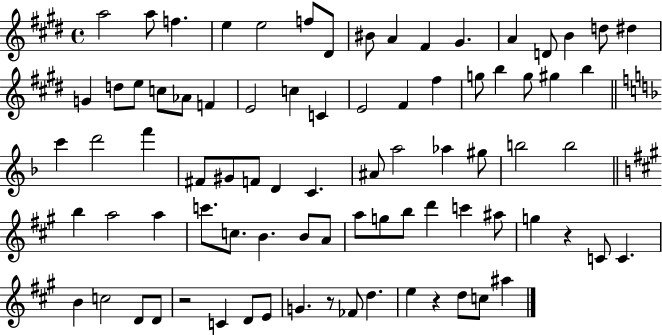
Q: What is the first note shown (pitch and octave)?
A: A5